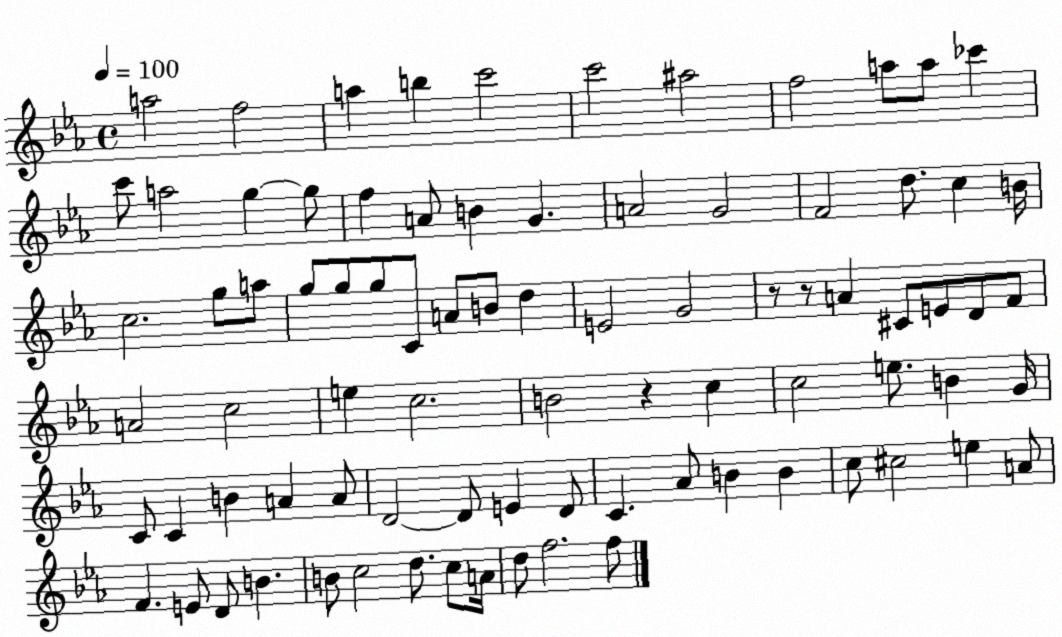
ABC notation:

X:1
T:
M:C
L:1/8
Q:1/4=100
K:Eb
=a4 f4 | =a2 =b2 c'4 | c'4 ^a4 | f4 =a =a _c'2 |
c' =a4 g2- g | f2 =A =B2 G3 | =A4 G4 | F4 d3/2 c2 =B/2 |
c6 g =a | g g g C =A =B d2 | =E4 G4 | z z =A2 ^C =E D F |
=A4 c4 | =e2 c6 | =B4 z2 c2 | c4 =e3/2 =B2 G/2 |
C C2 =B2 =A2 =A | D4- D =E2 D | C3 A =B2 =B2 | c ^c4 =e2 =A |
F3 =E D =B3 | =B c4 d3/2 c =A/2 | d f6 f |]